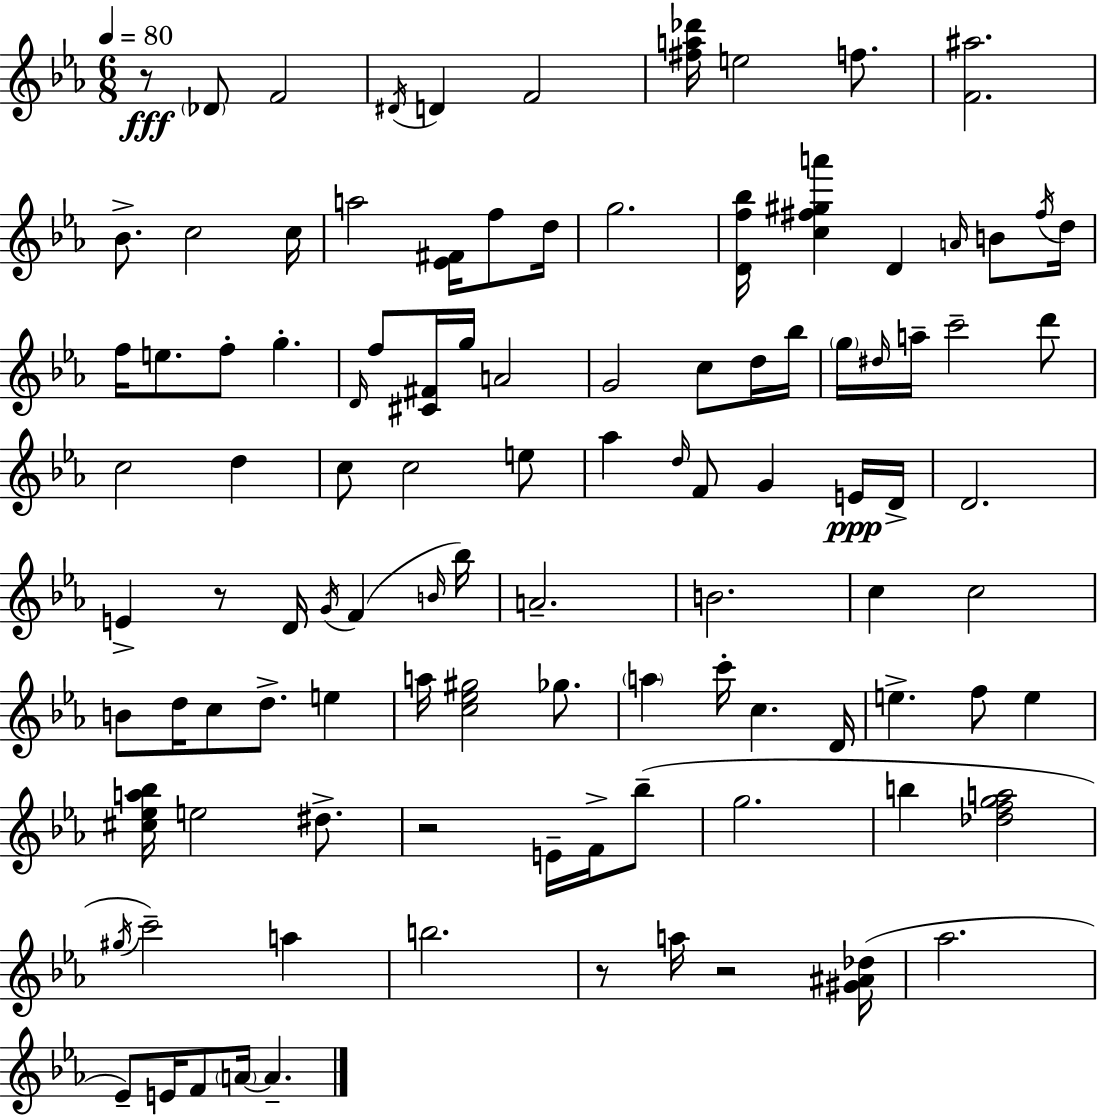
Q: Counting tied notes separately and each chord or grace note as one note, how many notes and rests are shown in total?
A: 105